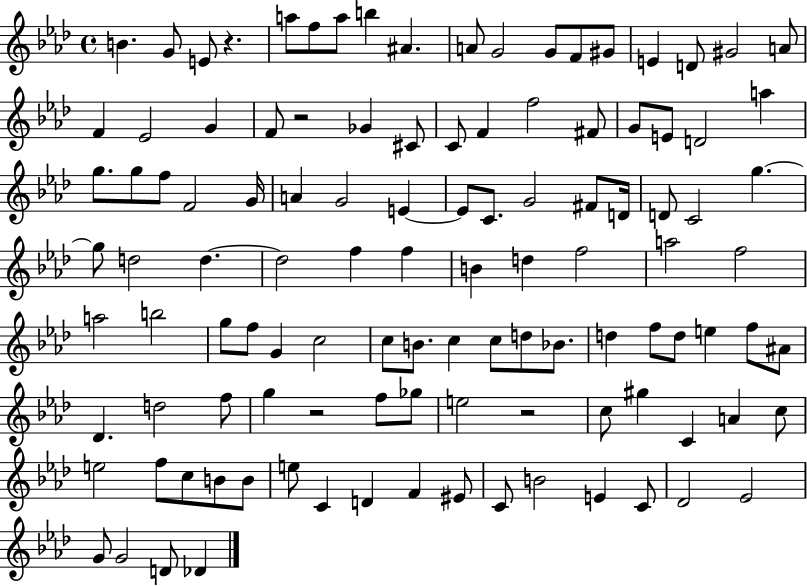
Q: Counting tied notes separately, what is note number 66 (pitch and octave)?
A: B4